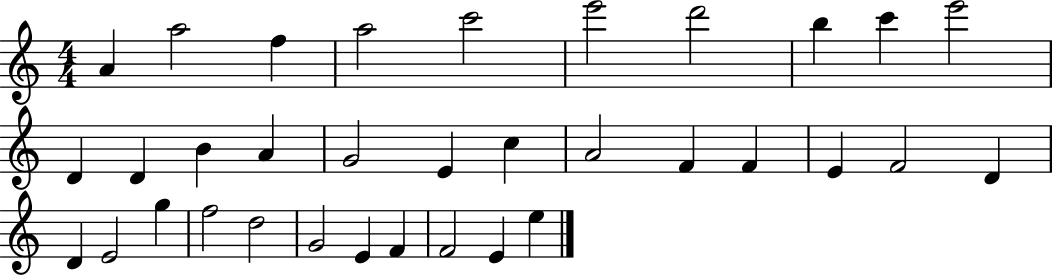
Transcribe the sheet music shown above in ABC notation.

X:1
T:
M:4/4
L:1/8
K:C
A2 a4 f2 | a4 c'4 | e'4 d'4 | b2 c'2 e'4 |
D2 D2 B2 A2 | G4 E2 c2 | A4 F2 F2 | E2 F4 D2 |
D2 E4 g2 | f4 d4 | G4 E2 F2 | F4 E2 e2 |]